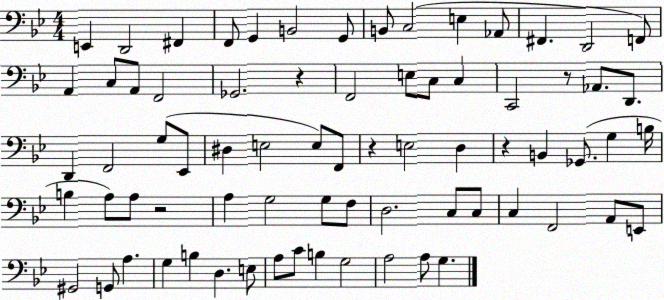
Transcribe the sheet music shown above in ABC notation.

X:1
T:
M:4/4
L:1/8
K:Bb clef=bass
=E,,2 D,,4 ^F,,2 | F,, G,,2 =B,,4 G,, | =B,, (C,4 =E,2 _A,, | ^F,,3 D,,4 =F,,) |
A,,2 C, A,, F,,4 | _G,,6 z2 | F,,4 =E, C, C,2 | C,,4 z _A,,3/2 D,,3/2 |
D,,2 F,,4 (G, E,, | ^D,2 =E,4 =E,) F,, | z2 =E,4 D,2 | z2 =B,,2 (_G,,3/2 =G,2 =B,/2 |
=B,2 A,) A, z4 | A,2 G,4 G, F, | D,6 C, C, | C,2 F,,4 A,, =E,, |
^G,,4 =G,, A,3 | G,2 =B,2 D,3 =E, | A, C =B,2 G,4 | A,4 A, G,3 |]